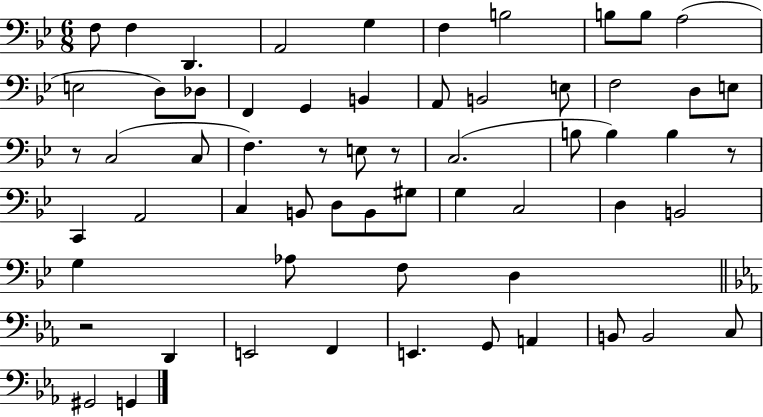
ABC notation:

X:1
T:
M:6/8
L:1/8
K:Bb clef=bass
F, F,2 D,,3 | A,,4 G,2 | F,2 =B,4 | =B, =B, (A,4 |
=E,4 D,) _D, | F,,2 G,,2 =B,,2 | A,, =B,,4 =E, | F,4 D, =E, |
z (C,4 C, | F,3) z =E, z | (C,6 | =B, =B,2) =B,2 z |
C,,2 A,,4 | C,2 =B,, D, =B,, ^G, | G,2 C,4 | D,2 =B,,4 |
G,2 _A, F, D,2 ||
K:Eb clef=bass
z4 D,,2 | =E,,4 F,,2 | =E,,3 G,, =A,,2 | =B,, =B,,4 C, |
^G,,4 =G,,2 |]